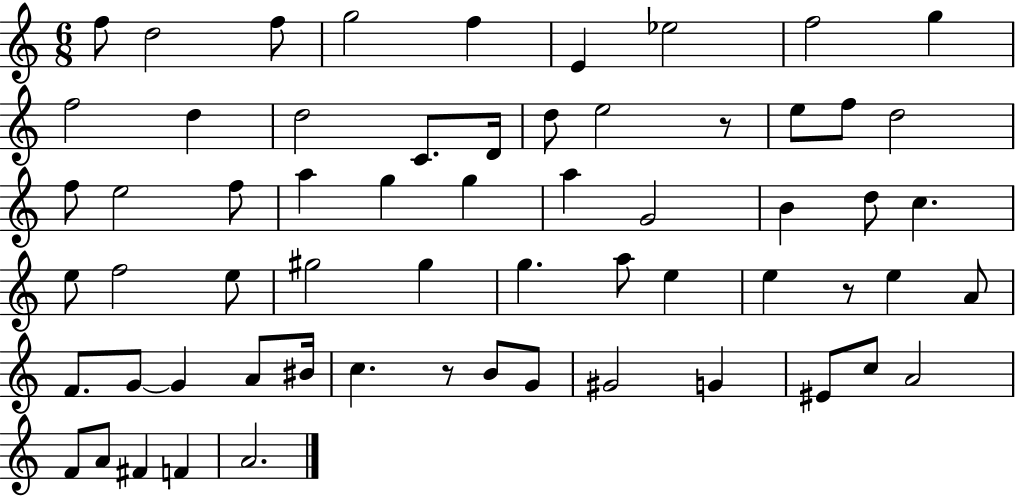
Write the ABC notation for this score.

X:1
T:
M:6/8
L:1/8
K:C
f d4 f | g4 f2 | E2 _e4 | f4 g2 |
f4 d2 | d4 C3/2 D/2 | d e4 z | e f d4 |
f e4 f | a2 g2 g2 | a2 G4 | B2 d c3 |
e f4 e | ^g4 ^g2 | g3 a e2 | e2 z e2 A |
F3/2 G- G2 A ^B/2 | c3 z B G | ^G4 =G2 | ^E c A4 |
F A ^F2 =F2 | A6 |]